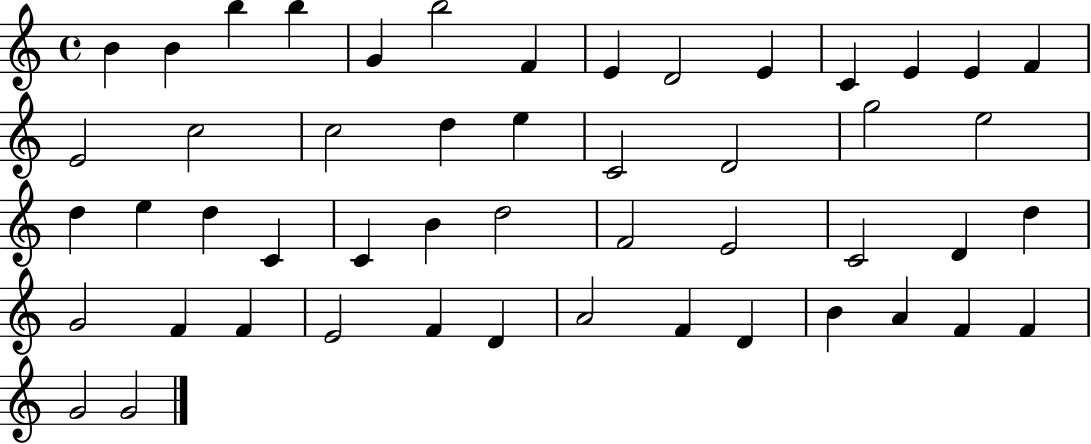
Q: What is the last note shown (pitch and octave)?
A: G4